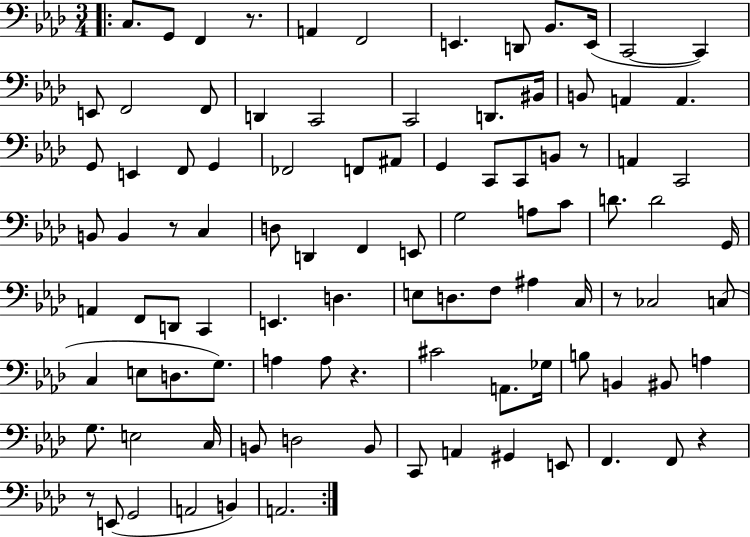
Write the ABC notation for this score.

X:1
T:
M:3/4
L:1/8
K:Ab clef=bass
|: C,3/2 G,, F,,2 z3/2 | =A,,2 F,,4 | =E,,3 =D,, B,,3/2 (=E,,/2 | C,,4- C,,2) |
=E,, F,,4 F,, | =D,,2 C,,4 | C,,4 =D,,3/2 ^B,,/2 | =B,, =A,,2 =A,,3 |
G,, =E,,2 F,, G,,2 | _F,,4 =F,, ^A,, | G,,2 C,, C,, =B,, z | =A,,2 C,,4 |
=B,, =B,,2 z C,2 | =D, =D,,2 F,,2 =E,, | G,4 =A, C | =D3/2 =D4 G,,/2 |
=A,,2 F,, =D,, C,,2 | =E,,3 =D,3 | =E, =D,3/2 F, ^A,2 C,/2 | z _C,4 (=C, |
C,2 =E, =D,3/2 G,3/2) | =A,2 =A, z3 | ^C4 =A,,3/2 _G,/2 | =B, =B,,2 ^B,, =A,2 |
G,3/2 =E,4 C,/2 | =B,, =D,4 =B,, | C,, =A,,2 ^G,,2 =E,, | F,,3 F,, z2 |
z (=E,, G,,4 | =A,,4 =B,,2) | =A,,6 :|